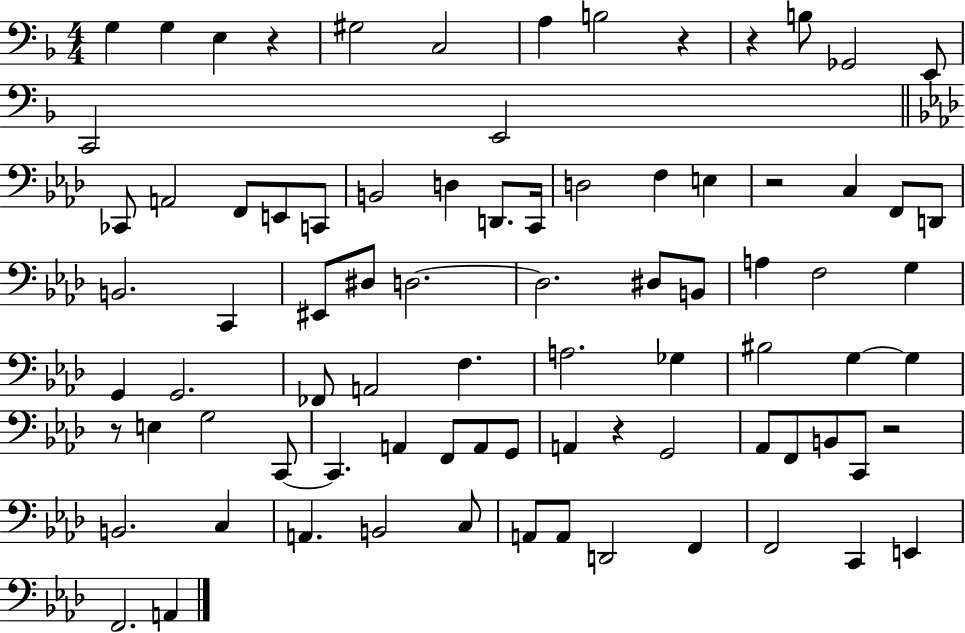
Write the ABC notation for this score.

X:1
T:
M:4/4
L:1/8
K:F clef=bass
G,2 G,2 E,2 z2 | ^G,4 C,4 | A,2 =B,4 z2 | z2 =B, _G,,4 E,, |
C,,4 E,,4 ||
K:Ab clef=bass
_C,, =A,,4 F,, =E,, =C,, | =B,,4 =D,2 =D,,3/2 C,,/2 | =D,4 F,2 =E,2 | z4 C,2 F,, =D,, |
=B,,6 C,,2 | ^E,, ^D, =D,6- | =D,6 ^D, =B,, | =A,2 F,4 G,2 |
G,,2 G,,6 | _F,, =A,,4 =F,3 | =A,6 _G,2 | ^B,4 G,2- G,2 |
z =E,2 G,4 C,,- | C,,3 =A,,2 F,, =A,, G,, | =A,,2 z2 G,,4 | A,, F,, =B,, C,, z4 |
=B,,6 C,2 | =A,,3 =B,,4 C, | =A,, =A,, =D,,4 F,,2 | F,,4 C,,2 =E,,2 |
F,,6 =A,,2 |]